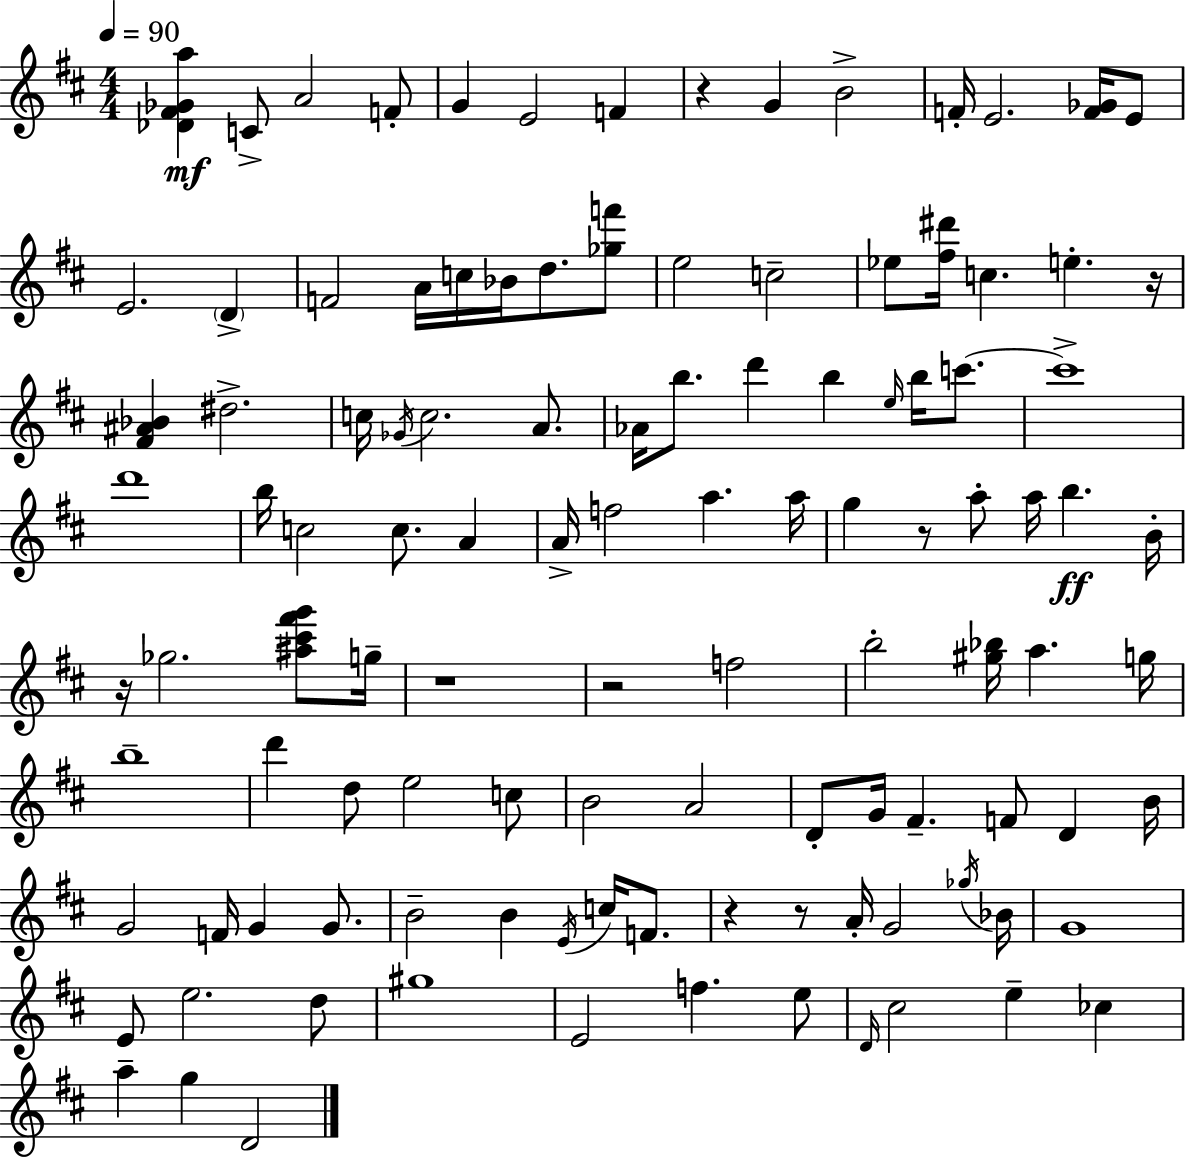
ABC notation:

X:1
T:
M:4/4
L:1/8
Q:1/4=90
K:D
!mf![_DF_Ga]2 !accent!=C A4 .=F | G2 E4 =F2 | z2 G2 !accent!B4 | .=F/2 E6 [=F_G]/2 E |
E6 !accent!D2 | =F4 A/2 =c/2 _B/2 d3/2 [_g=f'] | e4 !tenuto!=c4 | _e [f^d']/2 =c3 .=e3 z/2 |
[F^A_B]2 !accent!^d6 | =c/2 {/_G/2} =c6 A3/2 | _A/2 b3/2 d'2 b2 {e/2} b/2 =c'3/2- | !accent!=c'8 |
d'8 | b/2 =c4 =c3/2 A2 | !accent!A/2 =f4 a3 a/2 | g2 z .a a/2 !ff!b3 .B/2 |
z/2 _g6 [^ac'f'=g'] !tenuto!=g/2 | z8 | z4 =f4 | .b4 [^g_b]/2 a3 =g/2 |
!tenuto!b8 | d'2 d e4 =c | B4 A4 | .D G/2 !tenuto!F3 =F D2 B/2 |
G4 =F/2 G2 G3/2 | !tenuto!B4 B2 {/E/2} =c/2 =F3/2 | z2 z .A/2 G4 {/_g/2} _B/2 | G8 |
E e6 d | ^g8 | E4 =f3 e | {D/2} c4 !tenuto!e2 _c2 |
!tenuto!a2 g2 D4 |]